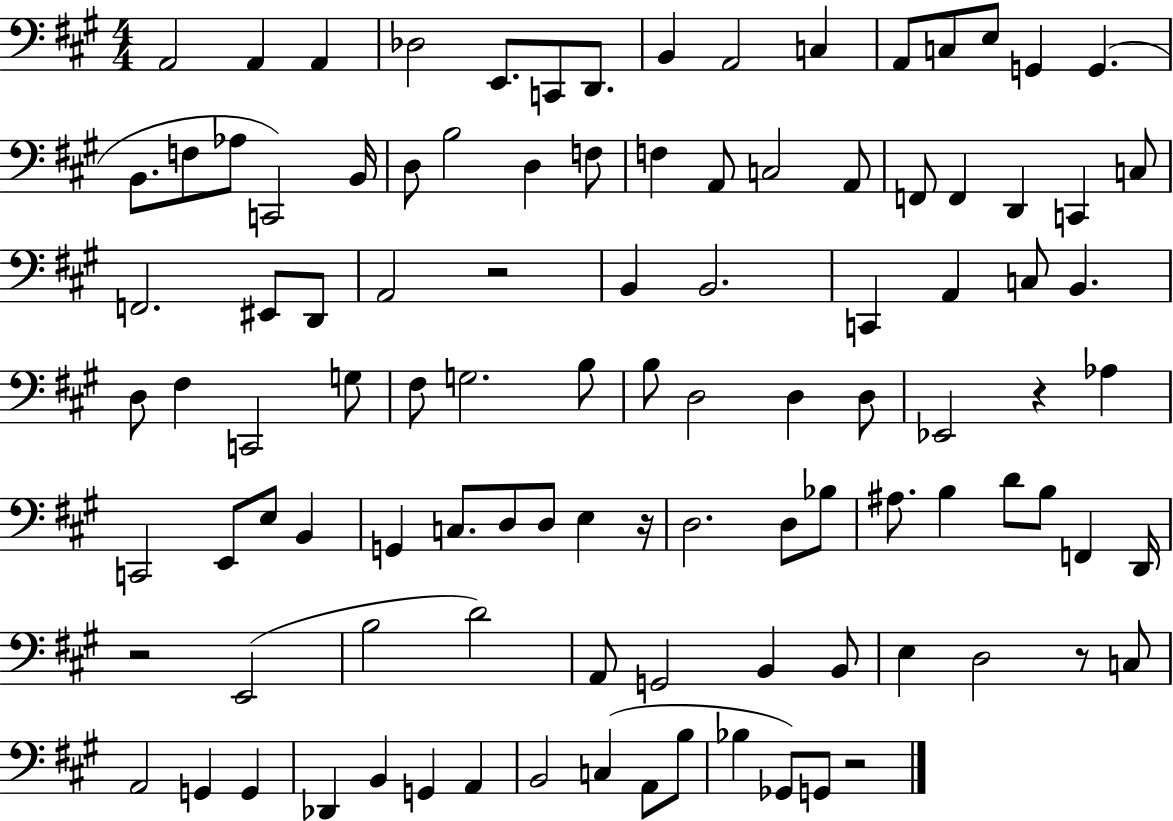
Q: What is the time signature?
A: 4/4